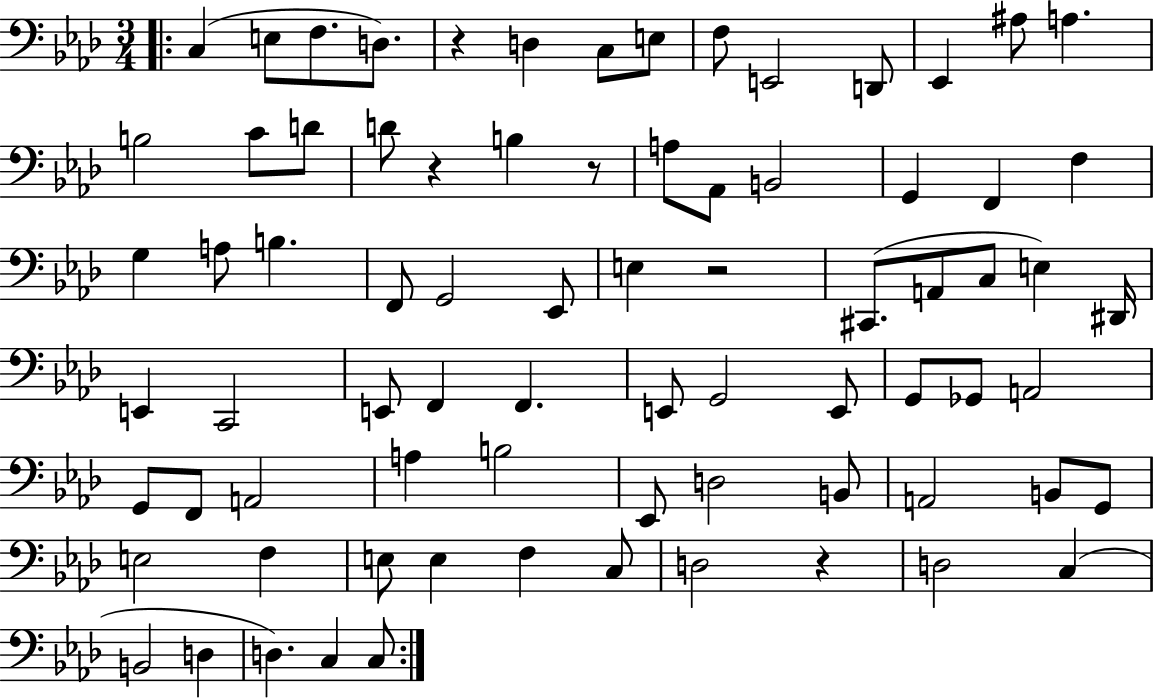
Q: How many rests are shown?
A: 5